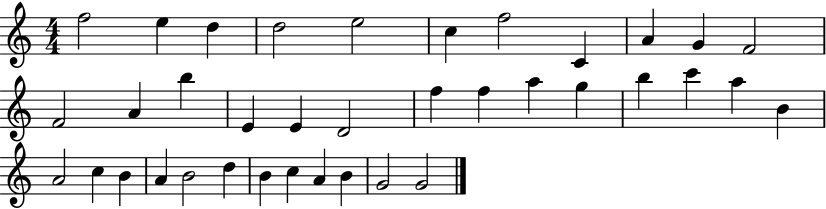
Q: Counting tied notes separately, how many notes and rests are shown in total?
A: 37